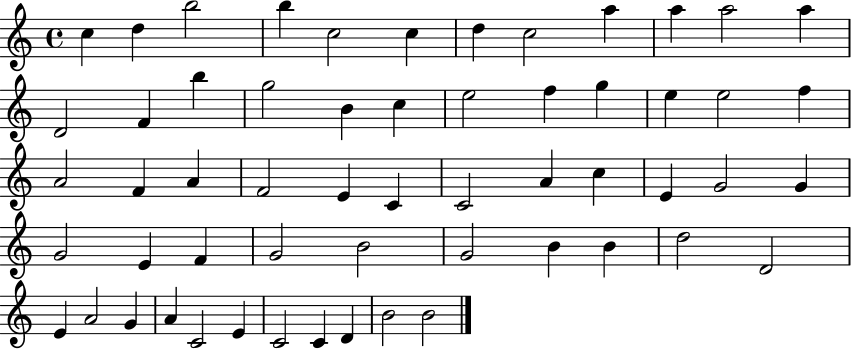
X:1
T:
M:C
L:1/8
K:C
c2 d2 b4 | b2 c4 c2 | d2 c4 a2 | a2 a4 a2 |
D4 F2 b2 | g4 B2 c2 | e4 f2 g2 | e2 e4 f2 |
A4 F2 A2 | F4 E2 C2 | C4 A2 c2 | E2 G4 G2 |
G4 E2 F2 | G4 B4 | G4 B2 B2 | d4 D4 |
E2 A4 G2 | A2 C4 E2 | C4 C2 D2 | B4 B4 |]